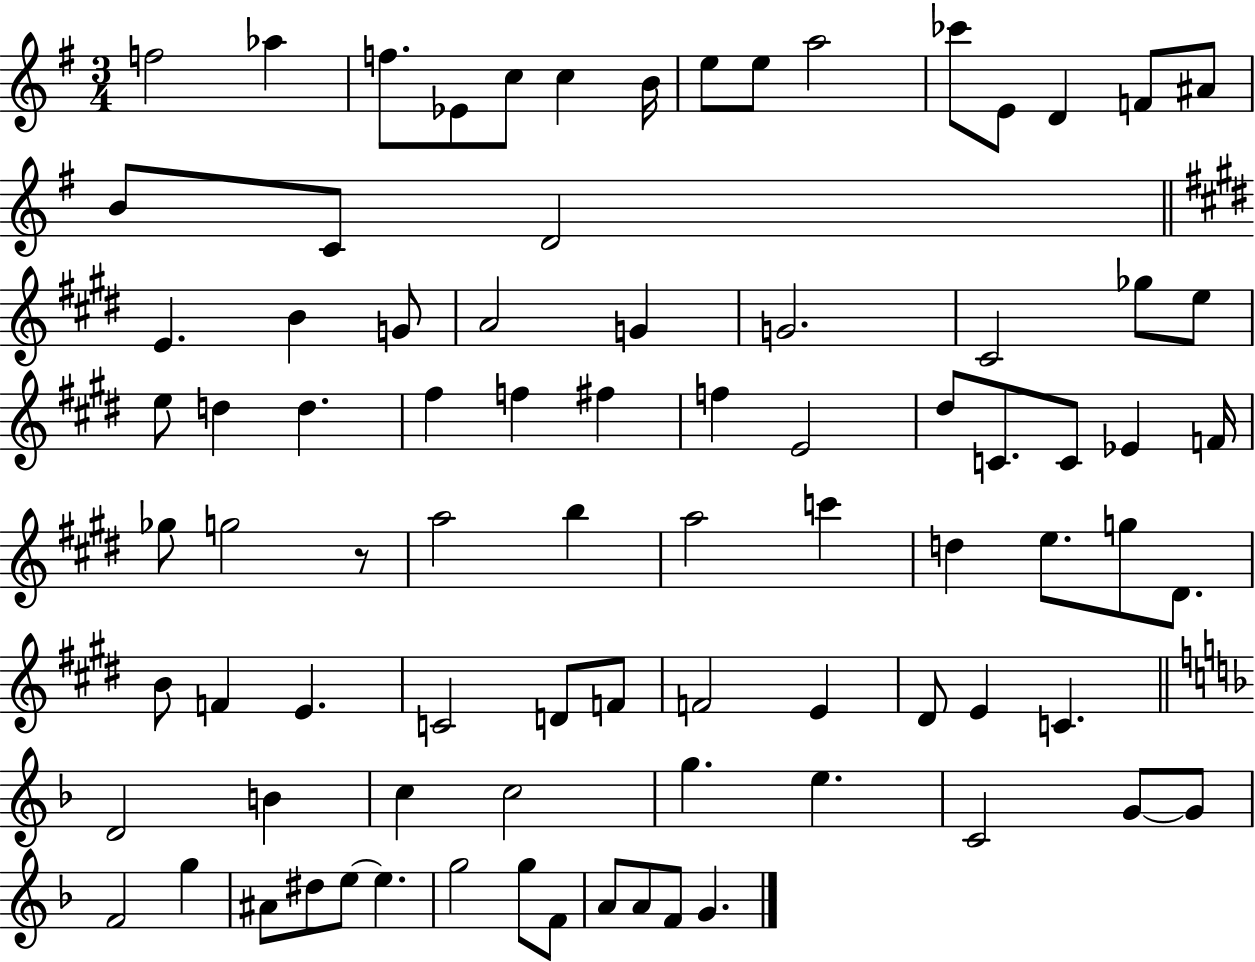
X:1
T:
M:3/4
L:1/8
K:G
=f4 _a2 | =f3/2 _E c c2 B/2 | e e a4 | _c' E D2 =F ^A |
B C D4 ||
K:E
E3 B2 =G | A4 =G2 | =G6 | C4 _g e |
e =d2 =d3 | f2 =f2 ^f2 | =f2 E4 | d =C3/2 =C _E2 =F/2 |
_g =g4 z | a4 b2 | a4 =c'2 | =d2 e3/2 =g ^D3/2 |
B =F2 E3 | =C4 =D =F | =F4 E2 | D E2 =C3 ||
K:Dm
D4 =B2 | c2 c4 | g3 e3 | C4 G- G |
F4 g2 | ^A ^d e- e3 | g4 g F | A A F G3 |]